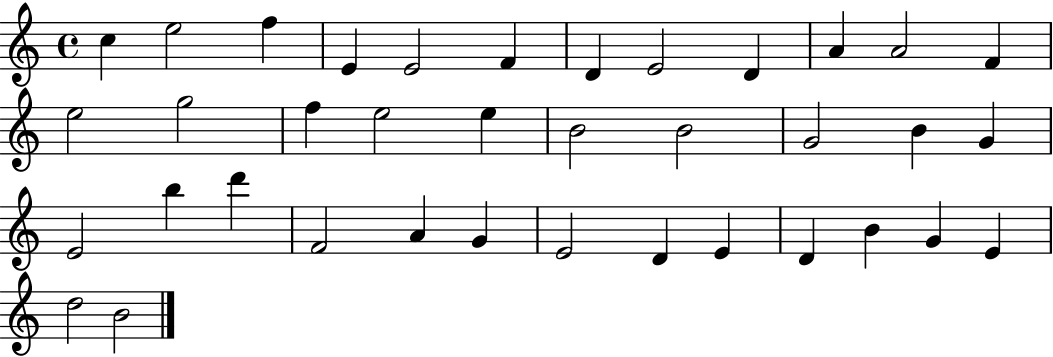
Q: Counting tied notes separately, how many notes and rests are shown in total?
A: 37